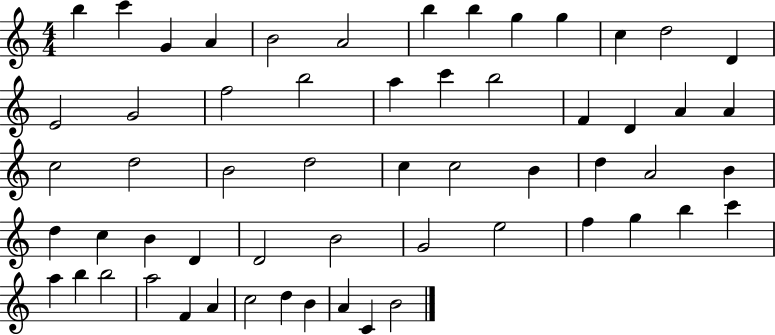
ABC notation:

X:1
T:
M:4/4
L:1/8
K:C
b2 c'2 G2 A2 | B4 A4 | b2 b2 g2 g2 | c2 d4 D2 |
E4 G4 | f4 b4 | a2 c'2 b4 | F2 D2 A2 A2 |
c4 d4 | B4 d4 | c2 c4 B2 | d2 A4 B2 |
d2 c2 B2 D2 | D4 B4 | G4 e4 | f2 g2 b2 c'2 |
a2 b2 b4 | a4 F2 A2 | c4 d2 B2 | A2 C2 B4 |]